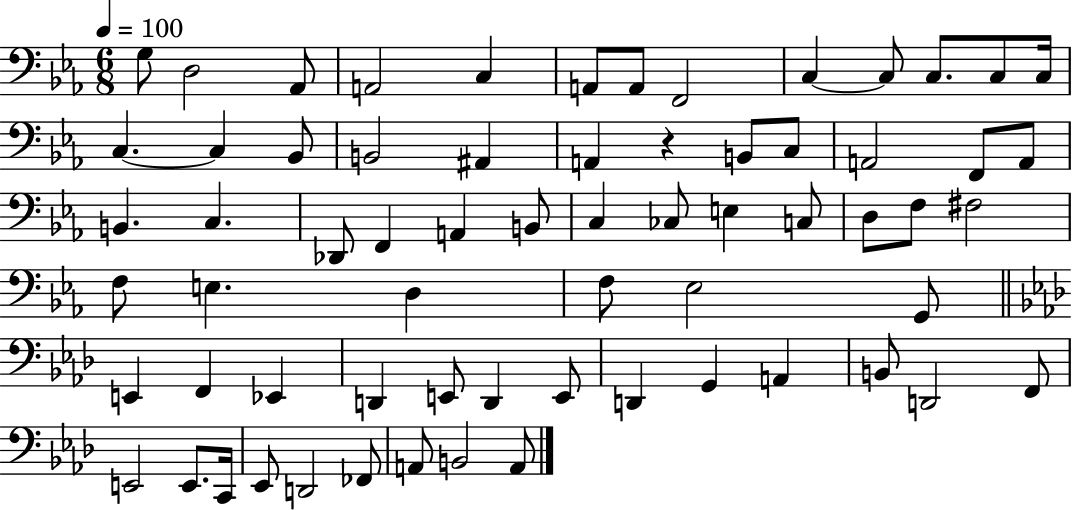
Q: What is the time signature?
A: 6/8